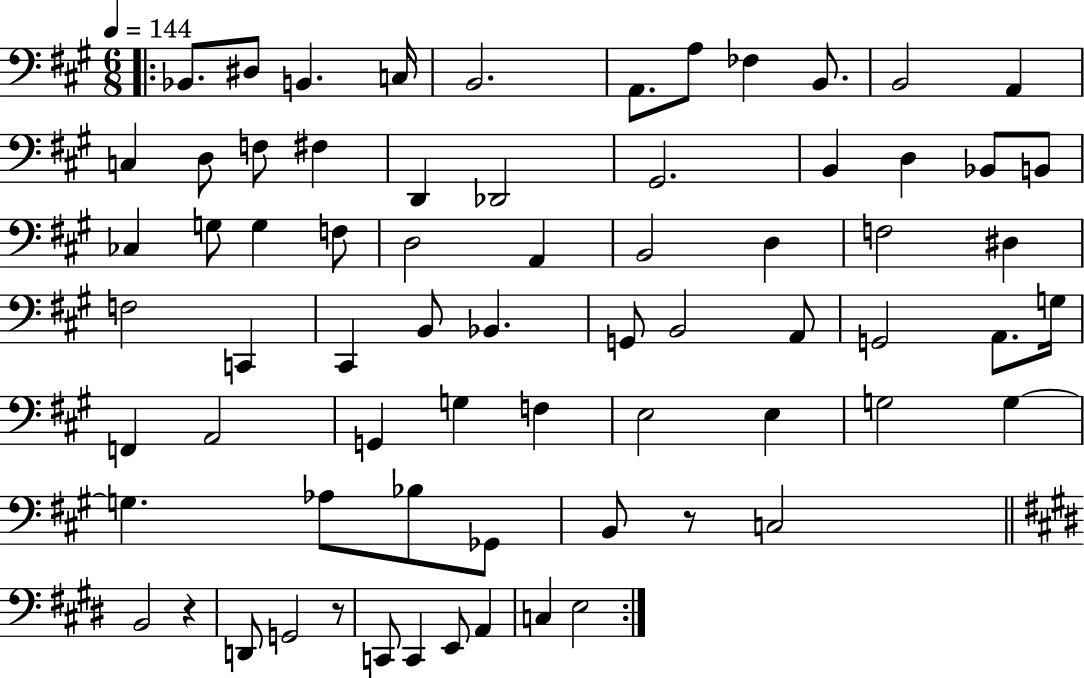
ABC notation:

X:1
T:
M:6/8
L:1/8
Q:1/4=144
K:A clef=bass
|: _B,,3/2 ^D, =B,,3 =C,/2 | B,,6 | A,,3/2 A, _F,2 B,,3/2 | B,,4 A,,2 |
=C,2 D, =F, ^F,2 | D,,2 _D,,4 | G,,6 | B,,2 D,2 _B,, =B,, |
_C,2 =G, =G,2 =F, | D,4 A,,2 | B,,4 D,2 | =F,4 ^D,2 |
=F,4 =C,,2 | C,,2 B,, _B,,3 | =G,, B,,4 A,, | =G,,4 A,,3/2 =G,/2 |
=F,,2 A,,4 | =G,,2 =G,2 =F,2 | E,4 E,2 | =G,4 =G,2- |
=G,3 _A, _B, _G,, | B,, z =C,4 ||
K:E clef=bass
B,,4 z2 | =D,, =G,,4 z | =C,, =C,,2 E,, A,,2 | =C,2 E,4 :|